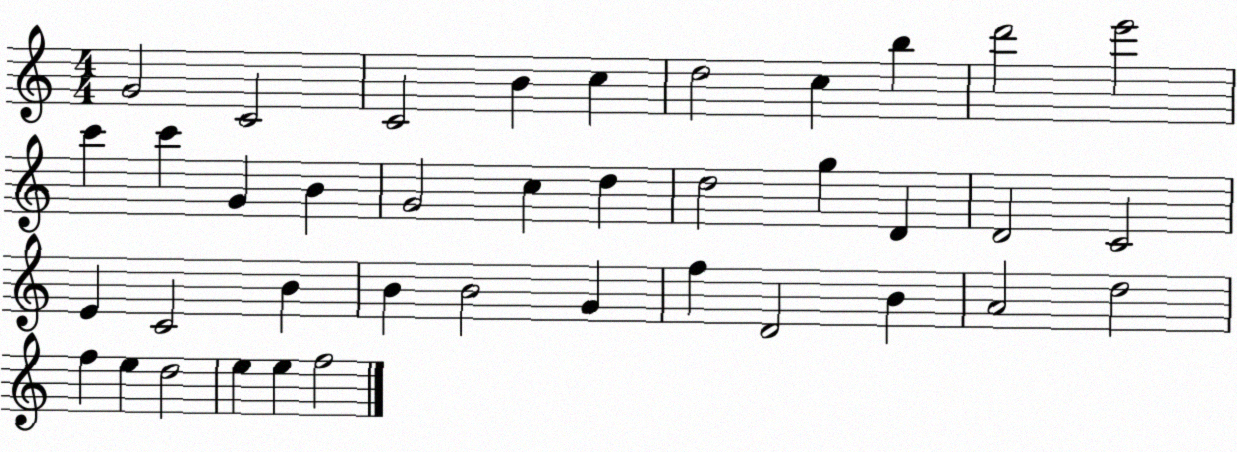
X:1
T:
M:4/4
L:1/8
K:C
G4 C4 | C4 B2 c2 | d4 c2 b2 | d'4 e'4 |
c'2 c'2 G2 B2 | G4 c2 d2 | d4 g2 D2 | D4 C4 |
E2 C4 B2 | B2 B4 G2 | f2 D4 B2 | A4 d4 |
f2 e2 d4 | e2 e2 f4 |]